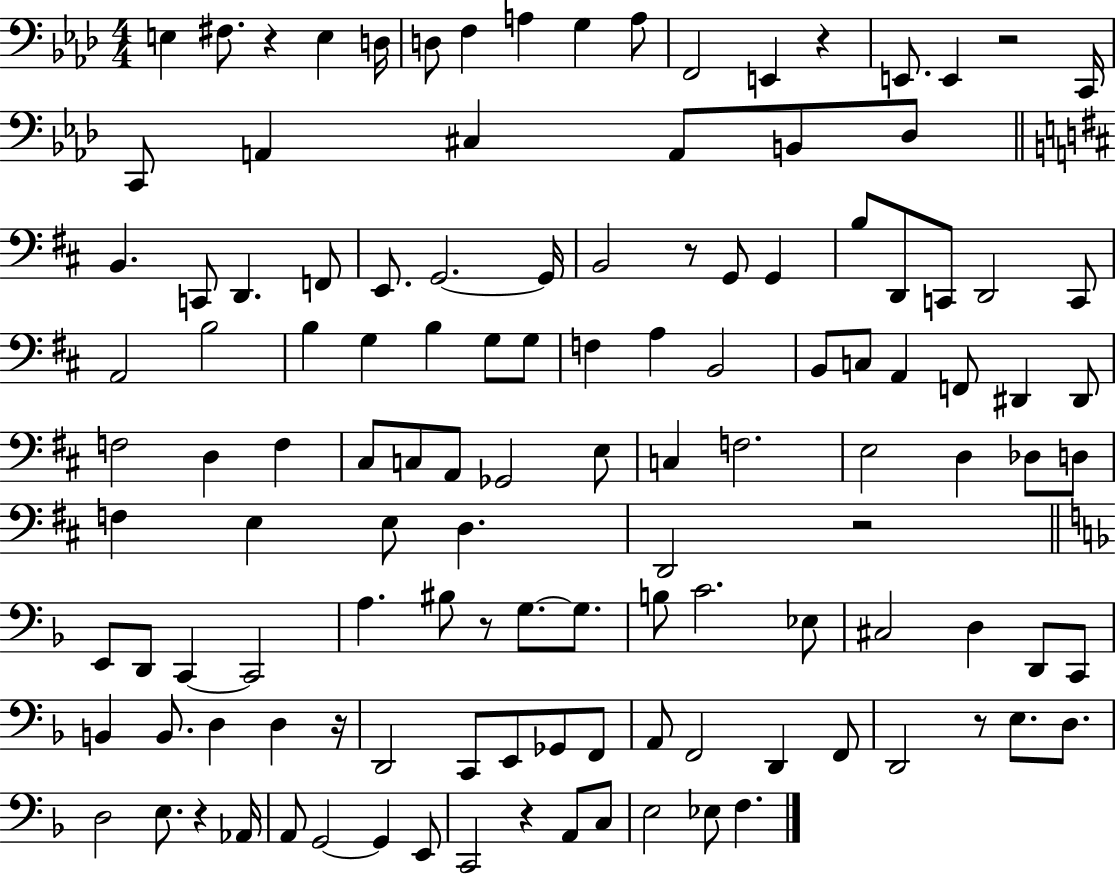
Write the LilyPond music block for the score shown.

{
  \clef bass
  \numericTimeSignature
  \time 4/4
  \key aes \major
  e4 fis8. r4 e4 d16 | d8 f4 a4 g4 a8 | f,2 e,4 r4 | e,8. e,4 r2 c,16 | \break c,8 a,4 cis4 a,8 b,8 des8 | \bar "||" \break \key b \minor b,4. c,8 d,4. f,8 | e,8. g,2.~ g,16 | b,2 r8 g,8 g,4 | b8 d,8 c,8 d,2 c,8 | \break a,2 b2 | b4 g4 b4 g8 g8 | f4 a4 b,2 | b,8 c8 a,4 f,8 dis,4 dis,8 | \break f2 d4 f4 | cis8 c8 a,8 ges,2 e8 | c4 f2. | e2 d4 des8 d8 | \break f4 e4 e8 d4. | d,2 r2 | \bar "||" \break \key f \major e,8 d,8 c,4~ c,2 | a4. bis8 r8 g8.~ g8. | b8 c'2. ees8 | cis2 d4 d,8 c,8 | \break b,4 b,8. d4 d4 r16 | d,2 c,8 e,8 ges,8 f,8 | a,8 f,2 d,4 f,8 | d,2 r8 e8. d8. | \break d2 e8. r4 aes,16 | a,8 g,2~ g,4 e,8 | c,2 r4 a,8 c8 | e2 ees8 f4. | \break \bar "|."
}